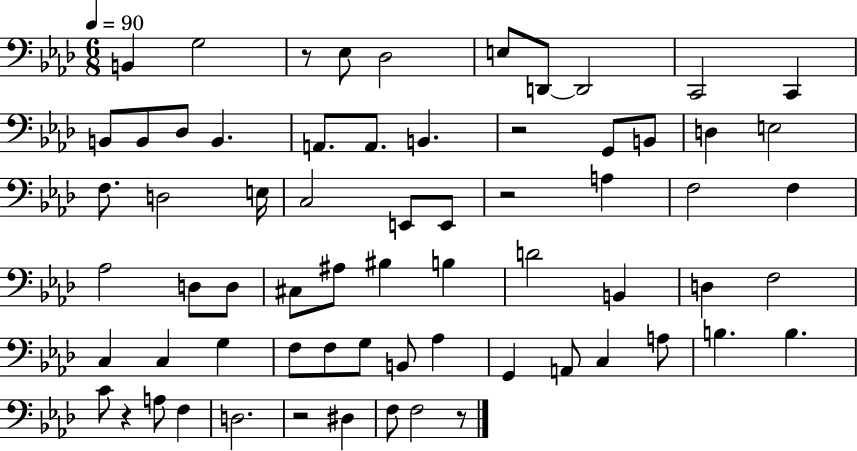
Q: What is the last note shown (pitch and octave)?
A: F3